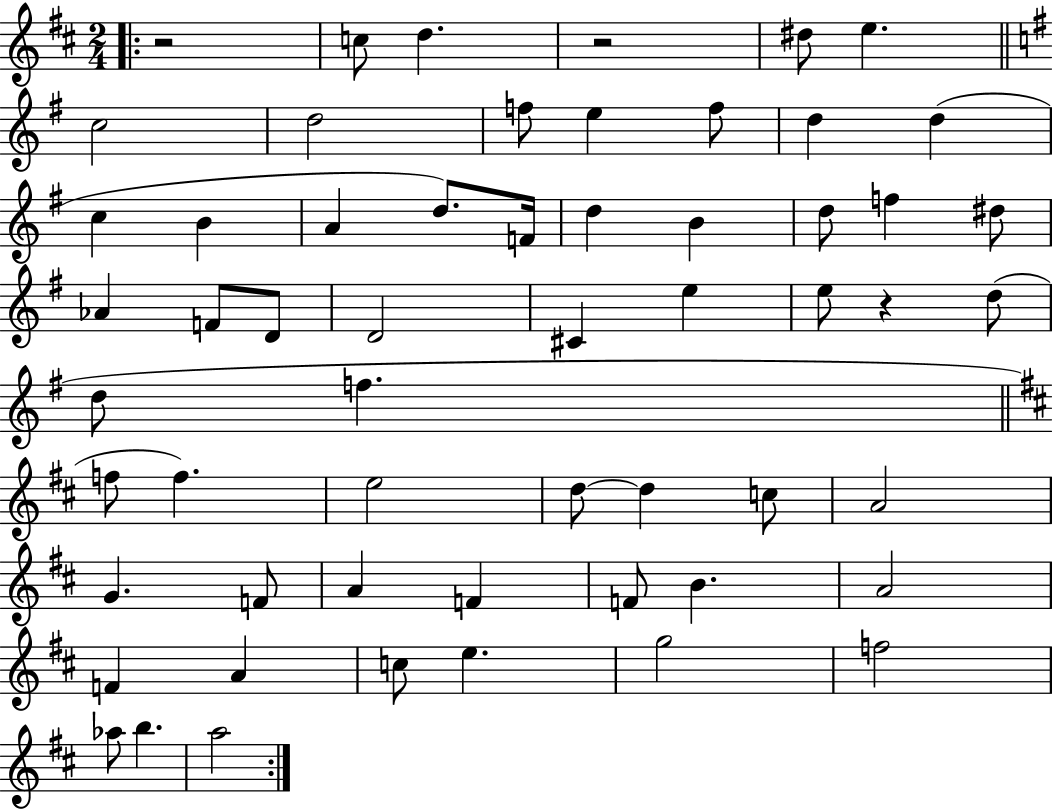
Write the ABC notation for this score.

X:1
T:
M:2/4
L:1/8
K:D
|: z4 | =c d3 | z4 | ^d e3 ||
K:G
c4 | d4 | =f e2 =f | d2 (d2 |
c2 B2 | A2 d3/2) =F/2 | d2 B2 | d =f2 ^d |
_A2 =F D | D4 | ^C2 e2 | e z2 (d |
d =f3 ||
K:D
=f =f3) | e4 | d- d2 =c | A4 |
G3 =F | A2 =F2 | =F B3 | A4 |
=F2 A2 | =c e3 | g4 | =f4 |
_a b3 | a4 :|